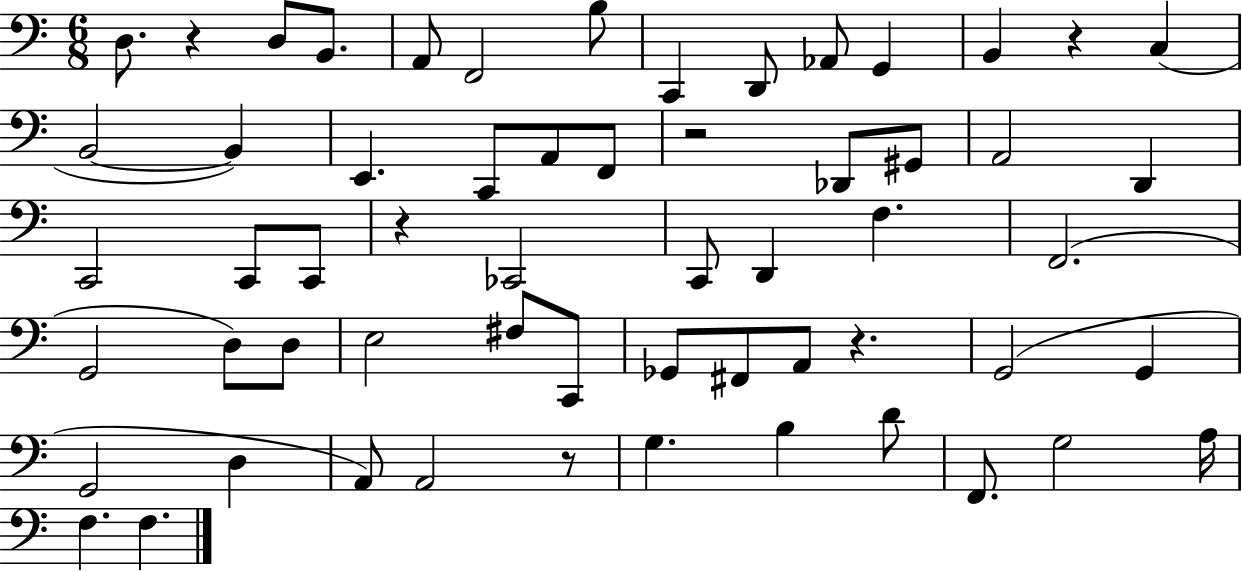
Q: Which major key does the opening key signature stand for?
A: C major